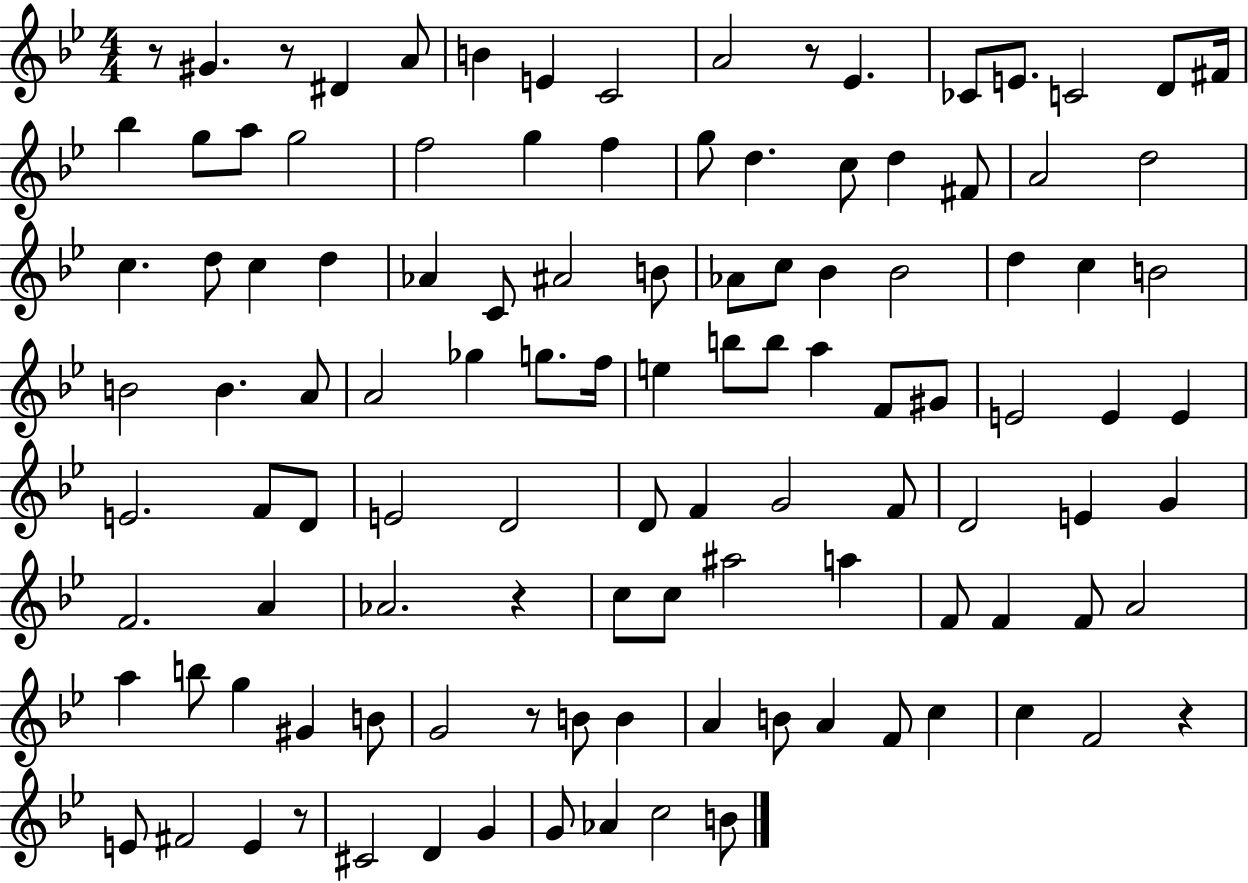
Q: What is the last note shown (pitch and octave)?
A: B4